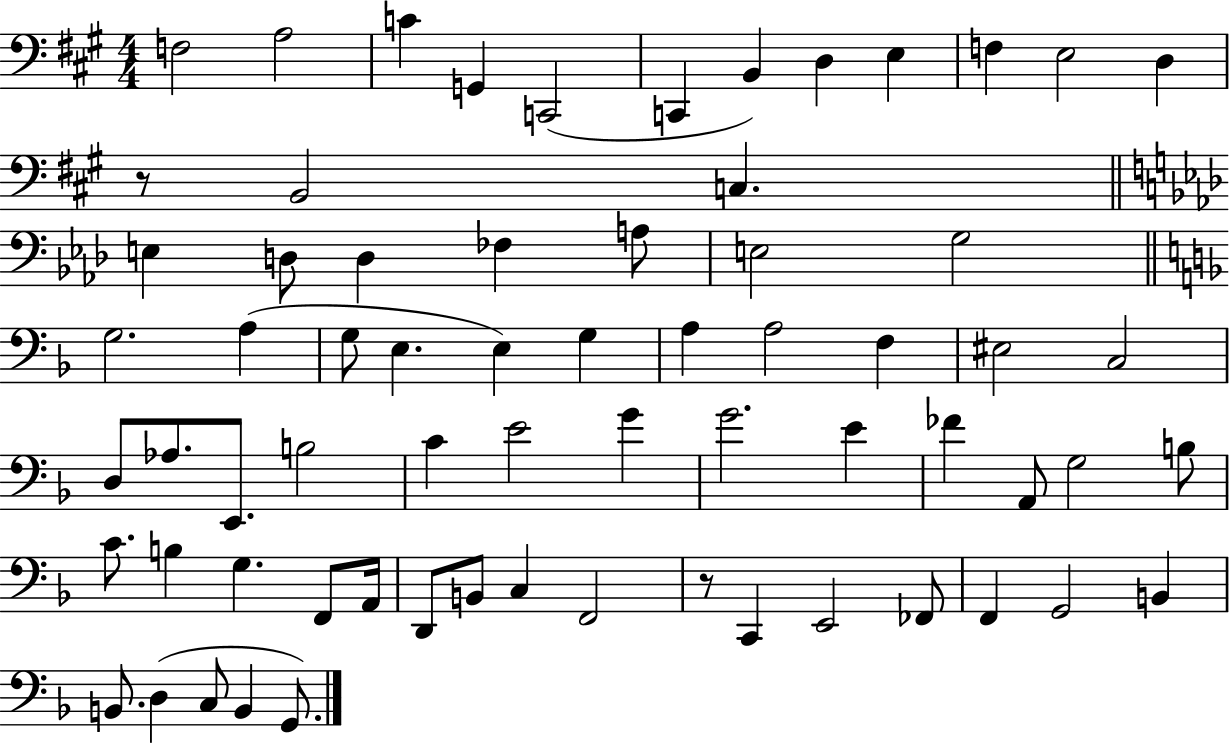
{
  \clef bass
  \numericTimeSignature
  \time 4/4
  \key a \major
  f2 a2 | c'4 g,4 c,2( | c,4 b,4) d4 e4 | f4 e2 d4 | \break r8 b,2 c4. | \bar "||" \break \key aes \major e4 d8 d4 fes4 a8 | e2 g2 | \bar "||" \break \key f \major g2. a4( | g8 e4. e4) g4 | a4 a2 f4 | eis2 c2 | \break d8 aes8. e,8. b2 | c'4 e'2 g'4 | g'2. e'4 | fes'4 a,8 g2 b8 | \break c'8. b4 g4. f,8 a,16 | d,8 b,8 c4 f,2 | r8 c,4 e,2 fes,8 | f,4 g,2 b,4 | \break b,8. d4( c8 b,4 g,8.) | \bar "|."
}